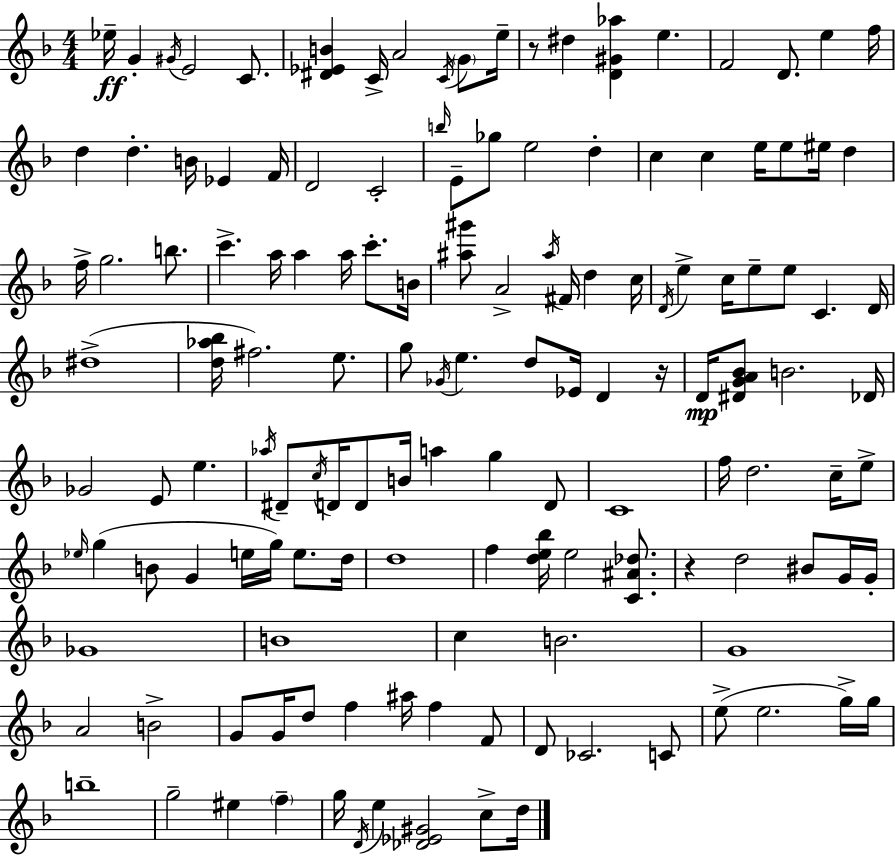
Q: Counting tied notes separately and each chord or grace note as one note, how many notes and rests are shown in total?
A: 140